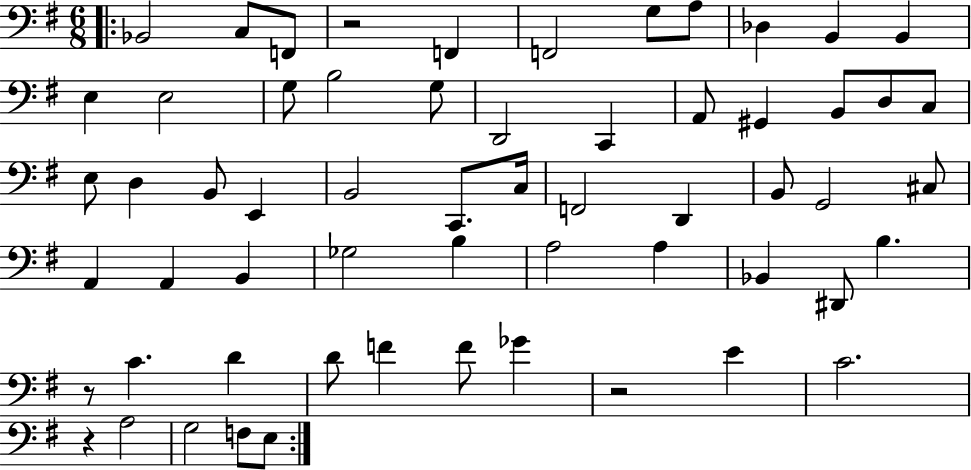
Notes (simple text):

Bb2/h C3/e F2/e R/h F2/q F2/h G3/e A3/e Db3/q B2/q B2/q E3/q E3/h G3/e B3/h G3/e D2/h C2/q A2/e G#2/q B2/e D3/e C3/e E3/e D3/q B2/e E2/q B2/h C2/e. C3/s F2/h D2/q B2/e G2/h C#3/e A2/q A2/q B2/q Gb3/h B3/q A3/h A3/q Bb2/q D#2/e B3/q. R/e C4/q. D4/q D4/e F4/q F4/e Gb4/q R/h E4/q C4/h. R/q A3/h G3/h F3/e E3/e